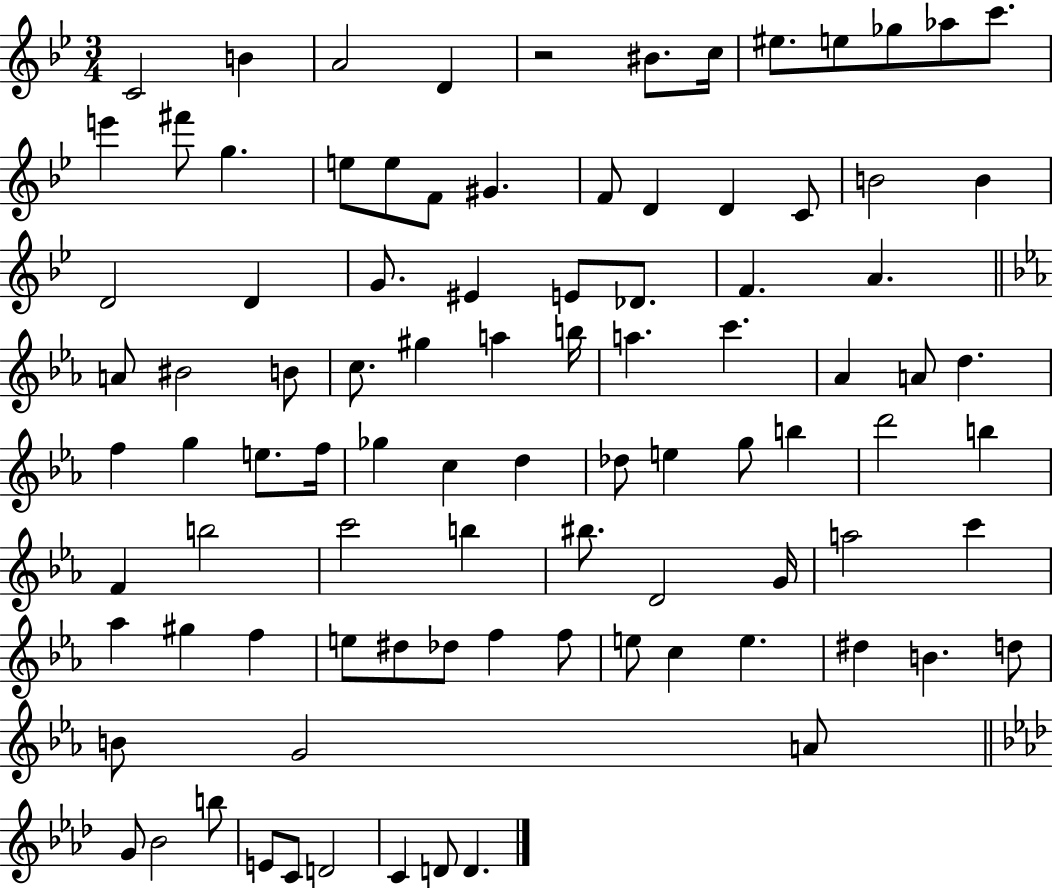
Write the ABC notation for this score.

X:1
T:
M:3/4
L:1/8
K:Bb
C4 =B2 | A4 D2 | z4 ^B3/2 c/2 | ^e3/2 =e _g _a c'3/2 |
=e'2 ^f' g3 | =e =e F ^G3 | F D2 D2 C | =B4 =B2 |
D4 D2 | G3/2 ^E2 =E _D3/2 | F3 A3 ||
K:Cm
=A ^B4 =B | c3/2 ^g2 =a2 =b/2 | =a3 c'3 | A2 =A d3 |
f2 g2 =e3/2 f/2 | _g2 c2 d2 | _d =e2 g =b2 | d'4 =b2 |
F2 =b4 | c'4 =b2 | ^b3/2 D4 G/2 | =a4 c'2 |
a2 ^g2 f2 | =e ^d _d f2 f | =e c2 =e3 | ^d2 =B3 =d |
=B G4 =A ||
K:Fm
G B4 =b | =E C =D4 | C2 =D =D3 |]